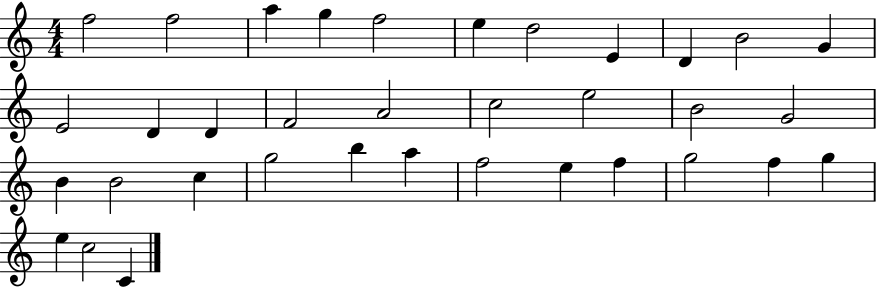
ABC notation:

X:1
T:
M:4/4
L:1/8
K:C
f4 f4 | a2 g2 f4 | e2 d4 E2 | D2 B4 G2 |
E4 D2 D2 | F4 A4 | c4 e4 | B4 G4 |
B2 B4 c2 | g4 b2 a2 | f4 e2 f2 | g4 f2 g2 |
e2 c4 C2 |]